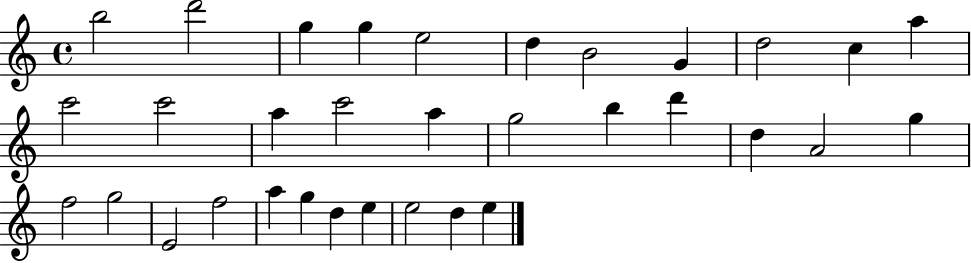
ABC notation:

X:1
T:
M:C
L:1/8
K:C
b4 d'4 | g2 g2 e4 | d2 B4 G2 | d4 c2 a2 |
c'4 c'4 | a2 c'4 a2 | g4 b2 d'2 | d2 A4 g2 |
f4 g4 | E4 f4 | a2 g2 d2 e2 | e4 d2 e2 |]